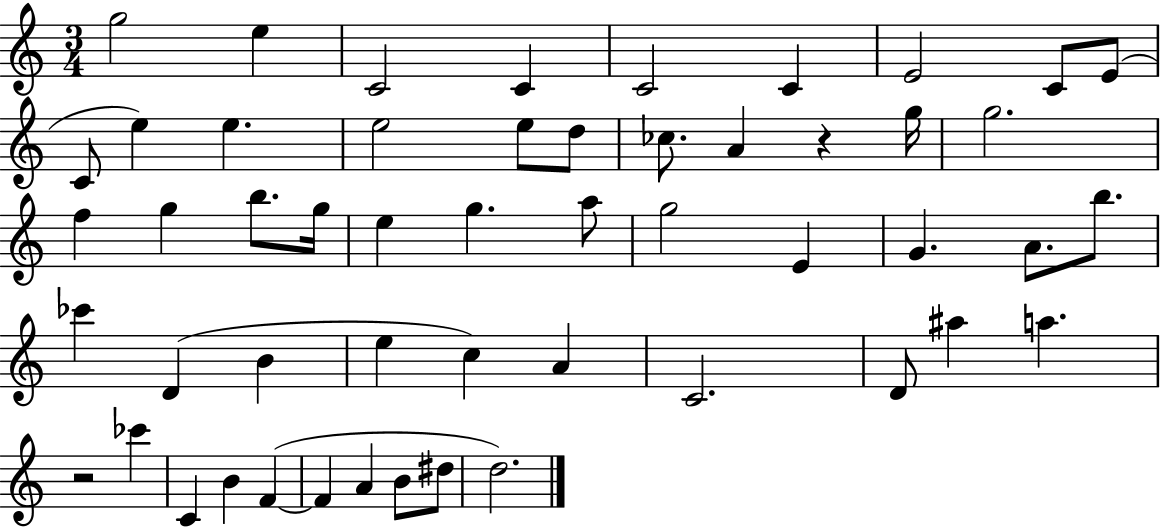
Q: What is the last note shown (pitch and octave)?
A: D5